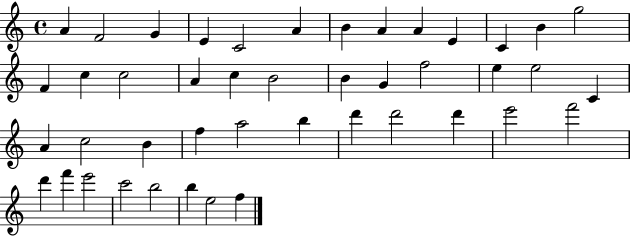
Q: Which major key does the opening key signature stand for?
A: C major